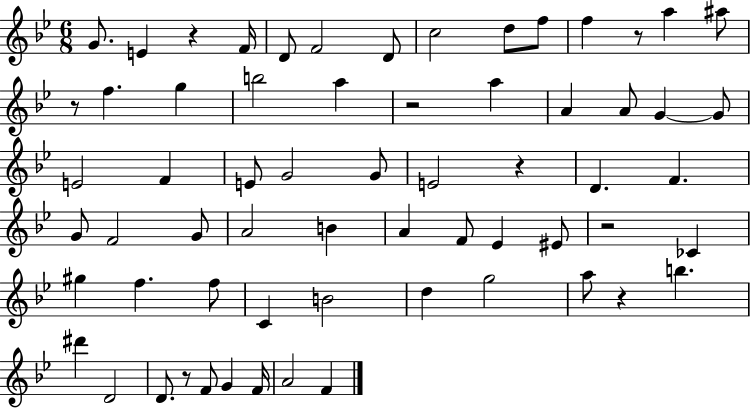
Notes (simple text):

G4/e. E4/q R/q F4/s D4/e F4/h D4/e C5/h D5/e F5/e F5/q R/e A5/q A#5/e R/e F5/q. G5/q B5/h A5/q R/h A5/q A4/q A4/e G4/q G4/e E4/h F4/q E4/e G4/h G4/e E4/h R/q D4/q. F4/q. G4/e F4/h G4/e A4/h B4/q A4/q F4/e Eb4/q E#4/e R/h Cb4/q G#5/q F5/q. F5/e C4/q B4/h D5/q G5/h A5/e R/q B5/q. D#6/q D4/h D4/e. R/e F4/e G4/q F4/s A4/h F4/q